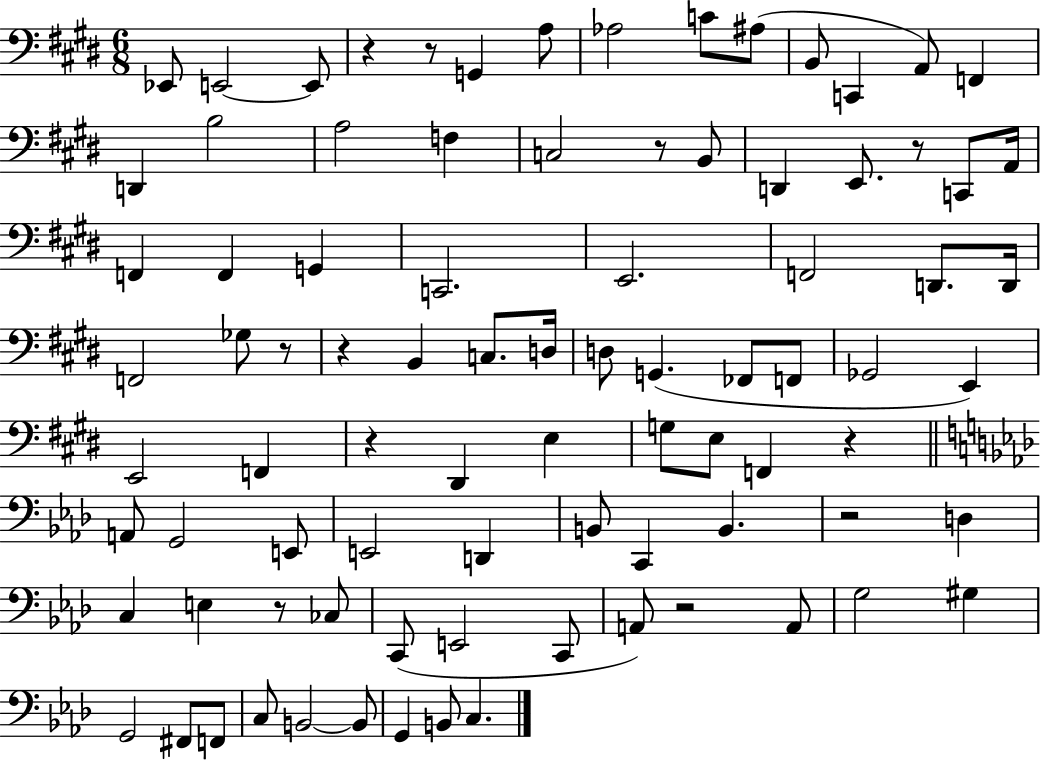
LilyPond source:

{
  \clef bass
  \numericTimeSignature
  \time 6/8
  \key e \major
  ees,8 e,2~ e,8 | r4 r8 g,4 a8 | aes2 c'8 ais8( | b,8 c,4 a,8) f,4 | \break d,4 b2 | a2 f4 | c2 r8 b,8 | d,4 e,8. r8 c,8 a,16 | \break f,4 f,4 g,4 | c,2. | e,2. | f,2 d,8. d,16 | \break f,2 ges8 r8 | r4 b,4 c8. d16 | d8 g,4.( fes,8 f,8 | ges,2 e,4) | \break e,2 f,4 | r4 dis,4 e4 | g8 e8 f,4 r4 | \bar "||" \break \key aes \major a,8 g,2 e,8 | e,2 d,4 | b,8 c,4 b,4. | r2 d4 | \break c4 e4 r8 ces8 | c,8( e,2 c,8 | a,8) r2 a,8 | g2 gis4 | \break g,2 fis,8 f,8 | c8 b,2~ b,8 | g,4 b,8 c4. | \bar "|."
}